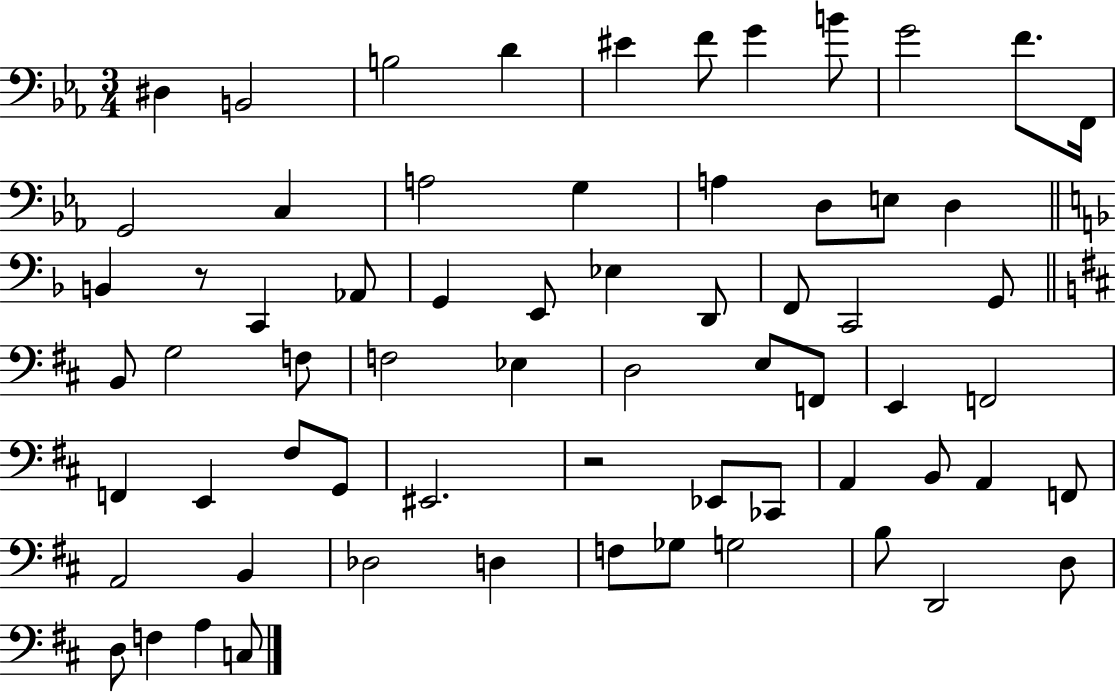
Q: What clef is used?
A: bass